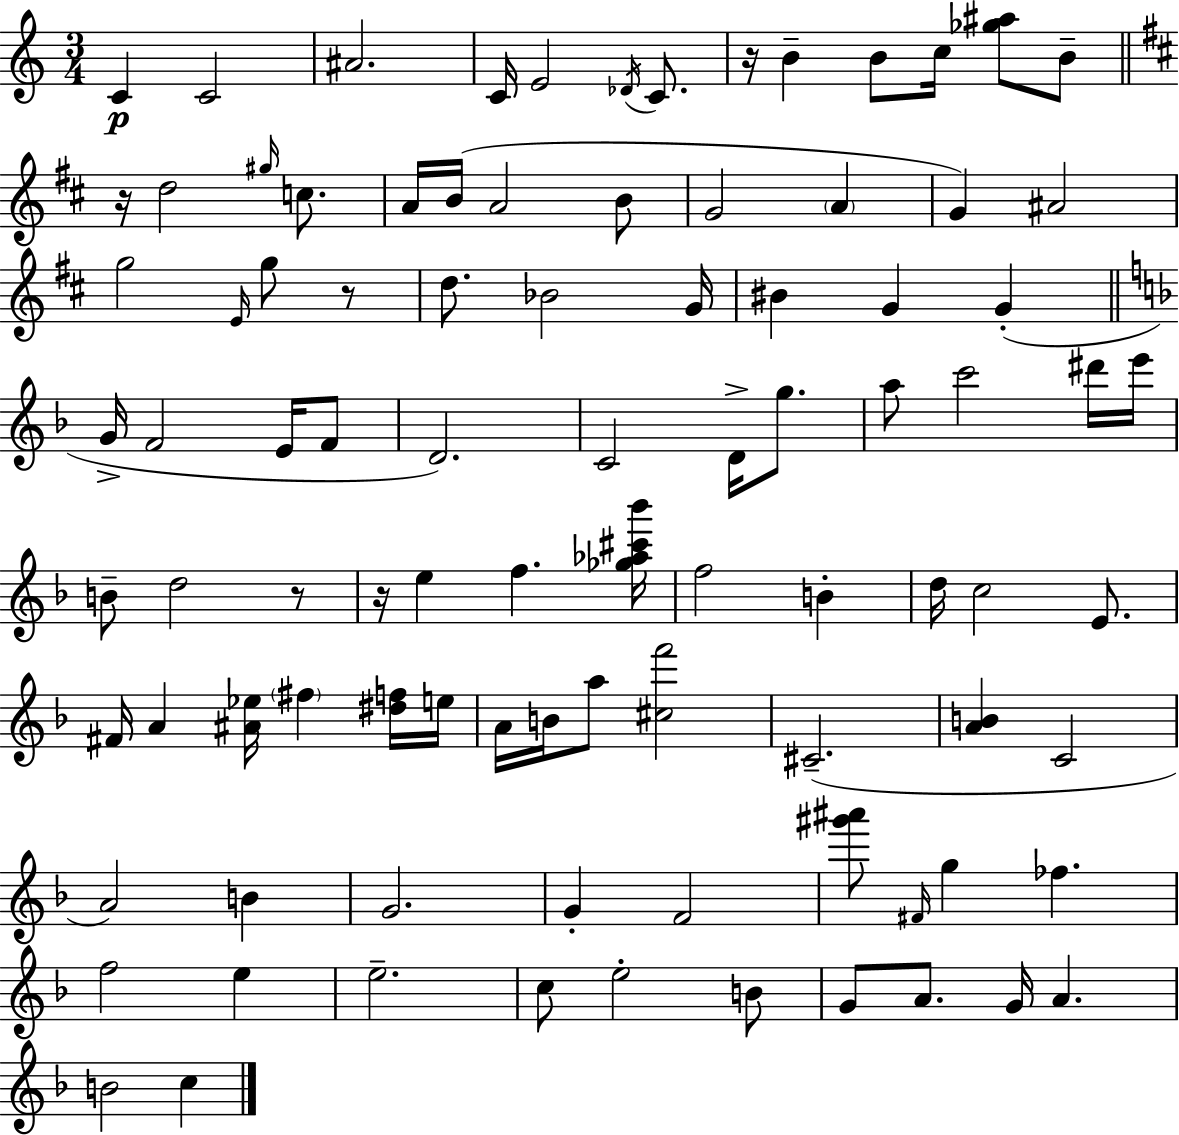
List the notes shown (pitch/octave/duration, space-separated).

C4/q C4/h A#4/h. C4/s E4/h {Db4/s} C4/e. R/s B4/q B4/e C5/s [Gb5,A#5]/e B4/e R/s D5/h {G#5/s} C5/e. A4/s B4/s A4/h B4/e G4/h A4/q G4/q A#4/h G5/h {E4/s} G5/e R/e D5/e. Bb4/h G4/s B#4/q G4/q G4/q G4/s F4/h E4/s F4/e D4/h. C4/h D4/s G5/e. A5/e C6/h D#6/s E6/s B4/e D5/h R/e R/s E5/q F5/q. [Gb5,Ab5,C#6,Bb6]/s F5/h B4/q D5/s C5/h E4/e. F#4/s A4/q [A#4,Eb5]/s F#5/q [D#5,F5]/s E5/s A4/s B4/s A5/e [C#5,F6]/h C#4/h. [A4,B4]/q C4/h A4/h B4/q G4/h. G4/q F4/h [G#6,A#6]/e {F#4/s} G5/q Fb5/q. F5/h E5/q E5/h. C5/e E5/h B4/e G4/e A4/e. G4/s A4/q. B4/h C5/q